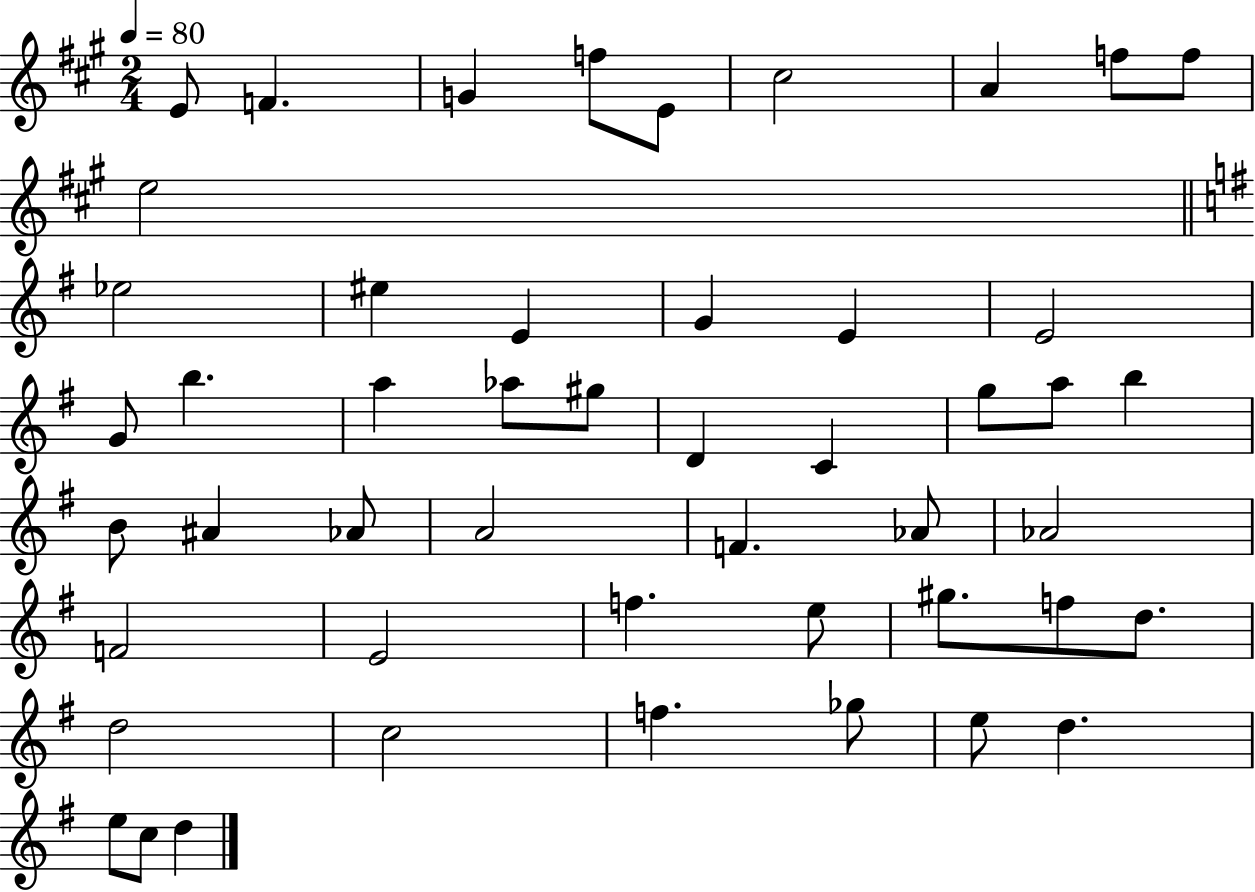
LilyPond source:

{
  \clef treble
  \numericTimeSignature
  \time 2/4
  \key a \major
  \tempo 4 = 80
  e'8 f'4. | g'4 f''8 e'8 | cis''2 | a'4 f''8 f''8 | \break e''2 | \bar "||" \break \key e \minor ees''2 | eis''4 e'4 | g'4 e'4 | e'2 | \break g'8 b''4. | a''4 aes''8 gis''8 | d'4 c'4 | g''8 a''8 b''4 | \break b'8 ais'4 aes'8 | a'2 | f'4. aes'8 | aes'2 | \break f'2 | e'2 | f''4. e''8 | gis''8. f''8 d''8. | \break d''2 | c''2 | f''4. ges''8 | e''8 d''4. | \break e''8 c''8 d''4 | \bar "|."
}